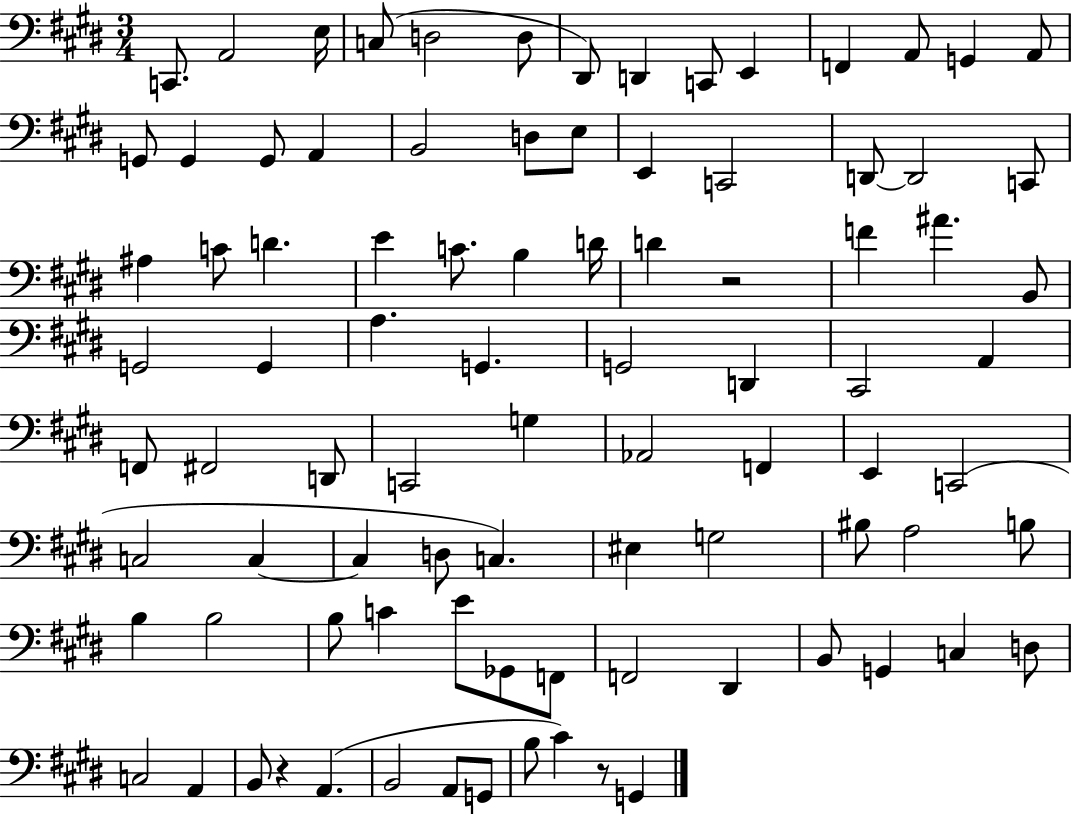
{
  \clef bass
  \numericTimeSignature
  \time 3/4
  \key e \major
  c,8. a,2 e16 | c8( d2 d8 | dis,8) d,4 c,8 e,4 | f,4 a,8 g,4 a,8 | \break g,8 g,4 g,8 a,4 | b,2 d8 e8 | e,4 c,2 | d,8~ d,2 c,8 | \break ais4 c'8 d'4. | e'4 c'8. b4 d'16 | d'4 r2 | f'4 ais'4. b,8 | \break g,2 g,4 | a4. g,4. | g,2 d,4 | cis,2 a,4 | \break f,8 fis,2 d,8 | c,2 g4 | aes,2 f,4 | e,4 c,2( | \break c2 c4~ | c4 d8 c4.) | eis4 g2 | bis8 a2 b8 | \break b4 b2 | b8 c'4 e'8 ges,8 f,8 | f,2 dis,4 | b,8 g,4 c4 d8 | \break c2 a,4 | b,8 r4 a,4.( | b,2 a,8 g,8 | b8 cis'4) r8 g,4 | \break \bar "|."
}